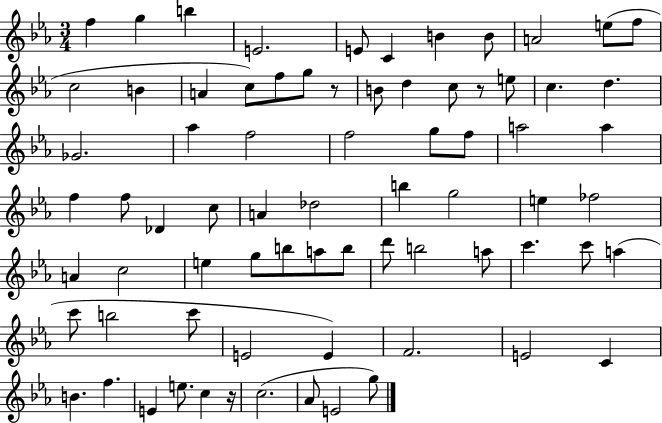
F5/q G5/q B5/q E4/h. E4/e C4/q B4/q B4/e A4/h E5/e F5/e C5/h B4/q A4/q C5/e F5/e G5/e R/e B4/e D5/q C5/e R/e E5/e C5/q. D5/q. Gb4/h. Ab5/q F5/h F5/h G5/e F5/e A5/h A5/q F5/q F5/e Db4/q C5/e A4/q Db5/h B5/q G5/h E5/q Fb5/h A4/q C5/h E5/q G5/e B5/e A5/e B5/e D6/e B5/h A5/e C6/q. C6/e A5/q C6/e B5/h C6/e E4/h E4/q F4/h. E4/h C4/q B4/q. F5/q. E4/q E5/e. C5/q R/s C5/h. Ab4/e E4/h G5/e